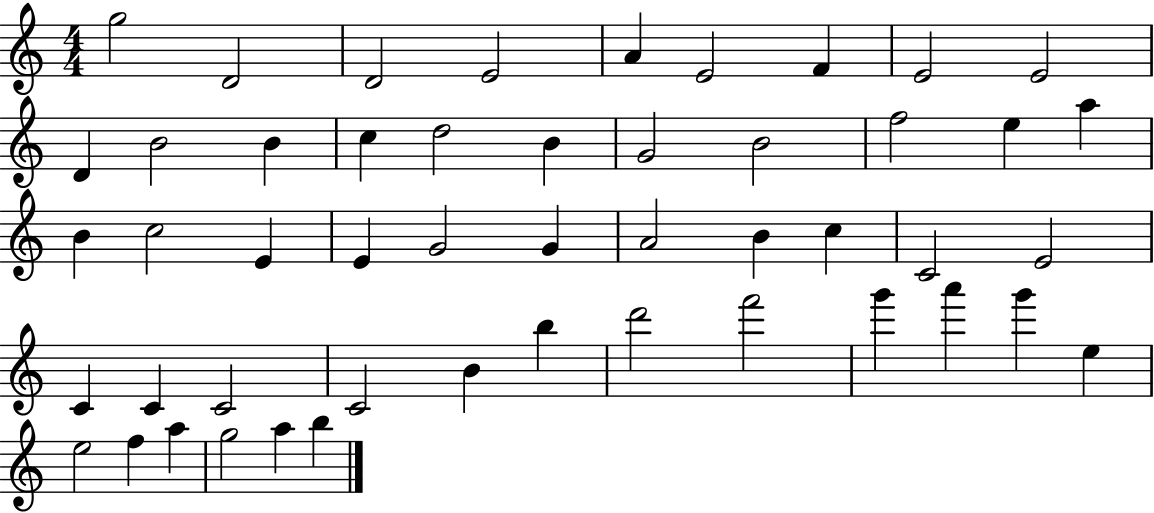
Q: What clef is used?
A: treble